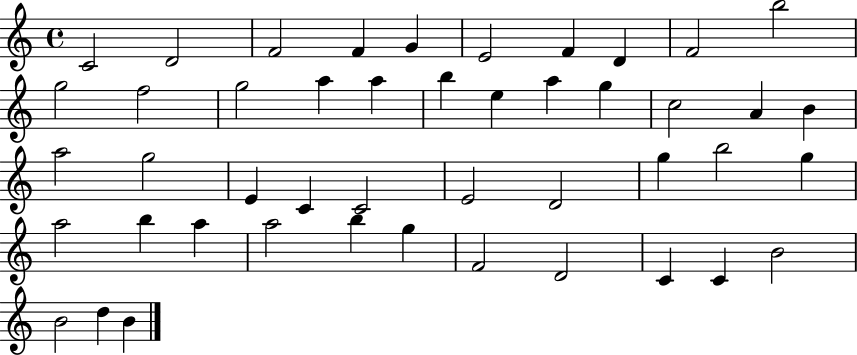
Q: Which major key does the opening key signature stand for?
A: C major